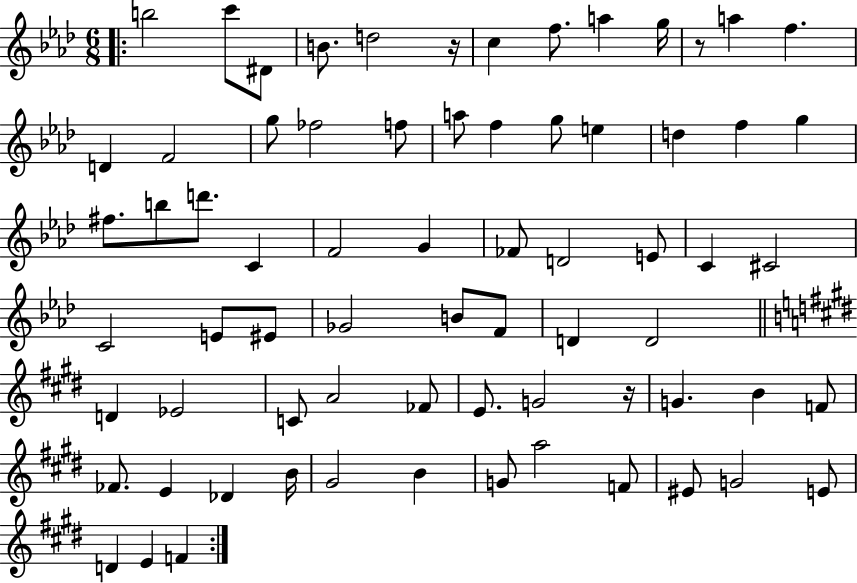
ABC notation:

X:1
T:
M:6/8
L:1/8
K:Ab
|: =b4 c' ^D | =B3/2 =d4 z/2 | c2 f3/2 =a2 g/2 | z =a2 f3 |
=D2 F4 | g _f4 =f | =a f2 g =e2 | =d2 f2 g2 |
^f3/2 =b =d'3/2 C2 | F4 G2 | _F =D4 =E | C2 ^C4 |
C4 =E ^E | _G4 =B F | =D2 =D4 ||
K:E
=D2 _E4 | =C A4 _F | E3/2 =G4 z/2 | =G3 B2 =F |
_F3/2 E2 _D2 B/2 | G4 B2 | =G a4 =F | ^E =G4 =E |
=D2 E2 =F2 :|